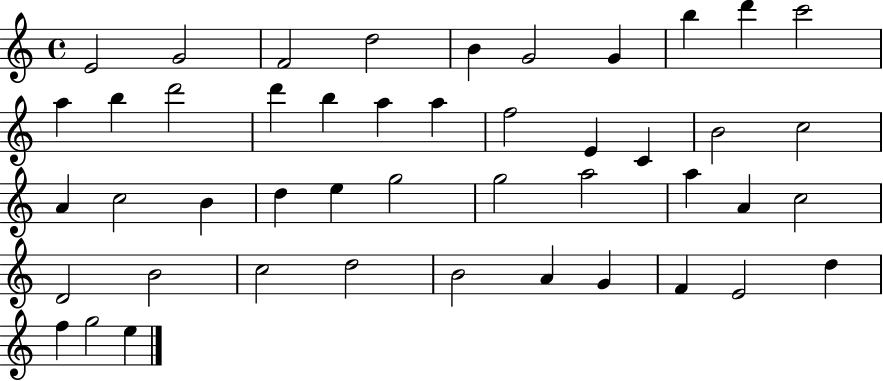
E4/h G4/h F4/h D5/h B4/q G4/h G4/q B5/q D6/q C6/h A5/q B5/q D6/h D6/q B5/q A5/q A5/q F5/h E4/q C4/q B4/h C5/h A4/q C5/h B4/q D5/q E5/q G5/h G5/h A5/h A5/q A4/q C5/h D4/h B4/h C5/h D5/h B4/h A4/q G4/q F4/q E4/h D5/q F5/q G5/h E5/q